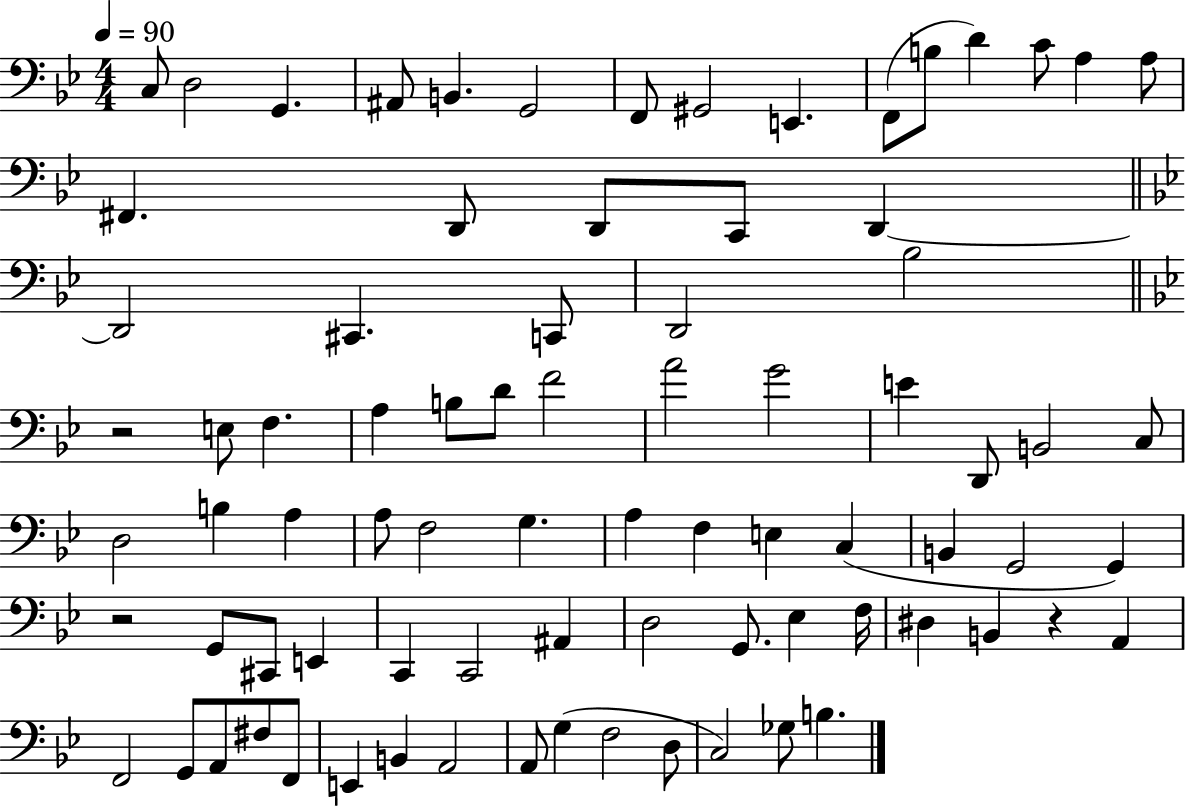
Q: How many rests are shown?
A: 3